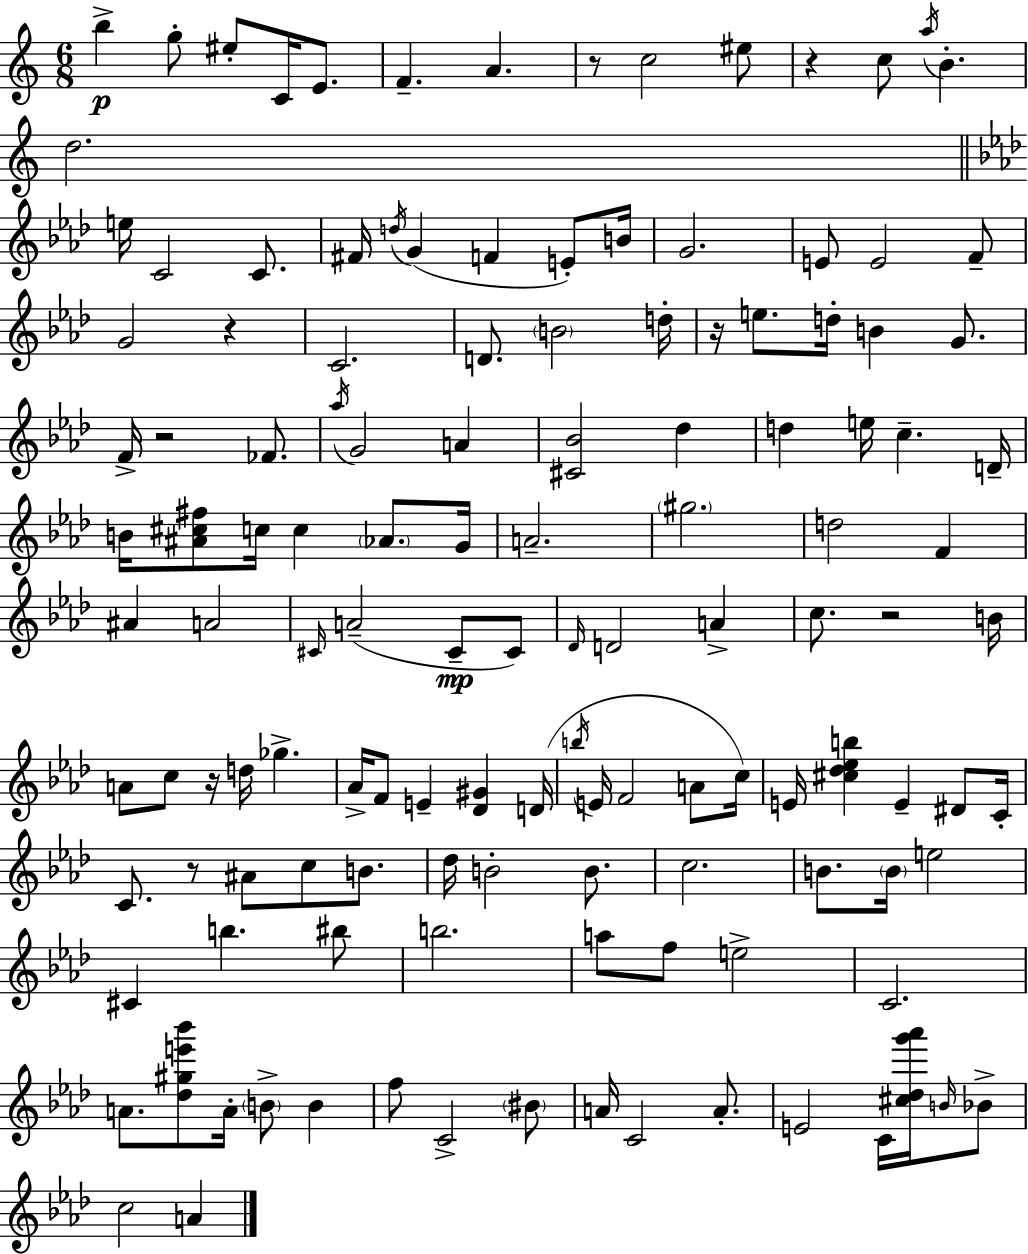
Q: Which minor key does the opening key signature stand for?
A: A minor